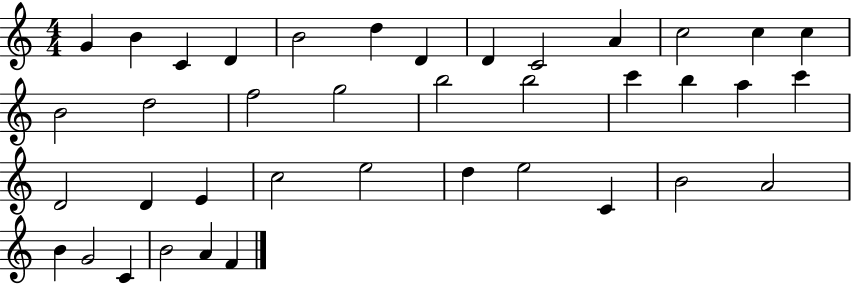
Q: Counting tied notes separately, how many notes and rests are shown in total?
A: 39